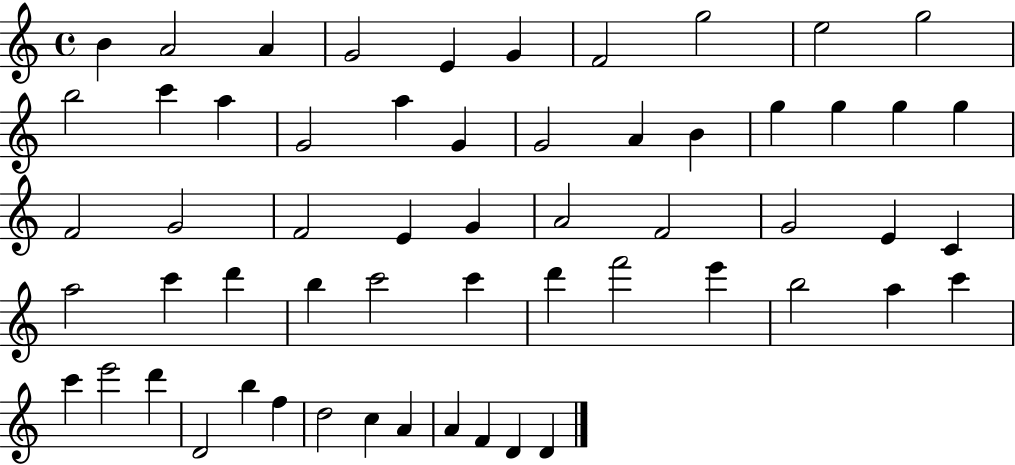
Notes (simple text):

B4/q A4/h A4/q G4/h E4/q G4/q F4/h G5/h E5/h G5/h B5/h C6/q A5/q G4/h A5/q G4/q G4/h A4/q B4/q G5/q G5/q G5/q G5/q F4/h G4/h F4/h E4/q G4/q A4/h F4/h G4/h E4/q C4/q A5/h C6/q D6/q B5/q C6/h C6/q D6/q F6/h E6/q B5/h A5/q C6/q C6/q E6/h D6/q D4/h B5/q F5/q D5/h C5/q A4/q A4/q F4/q D4/q D4/q